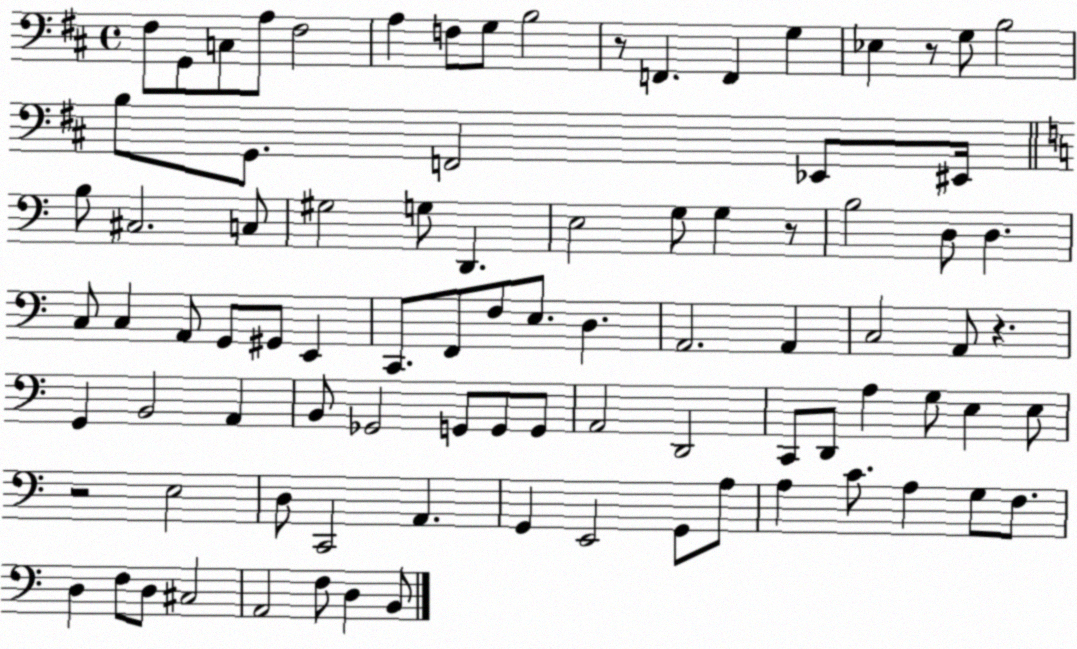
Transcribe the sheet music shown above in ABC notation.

X:1
T:
M:C
L:1/8
K:D clef=bass
F, G,, =C, A, F,4 | A,2 =F, G, B,4 | z =F,,3 =F,,2 G,2 | _E,2 z G, B,4 |
B, G,,3/2 =F,,4 _E,, ^E,,/2 ||
K:Am clef=bass
B, ^C,6 =C, | ^G,4 =G, D,,3 | E,4 G, G,2 z | B,4 D, D,3 |
C, C,2 A,, G,, ^G,, E,,2 | C,,3/2 F,, F, E,3/2 D,3 | A,,6 A,,2 | C,4 A,, z3 |
G,,2 B,,4 A,,2 | B,, _G,,4 =G,, =G,, =G,, | A,,4 D,,4 | C,, D,, A,2 G, E,2 E, |
z4 E,4 | D, C,,4 A,,3 | G,,2 E,,4 G,, A, | A,2 C3/2 A,2 G, F,3/2 |
D,2 F, D, ^C,4 | A,,4 F, D,2 B,, |]